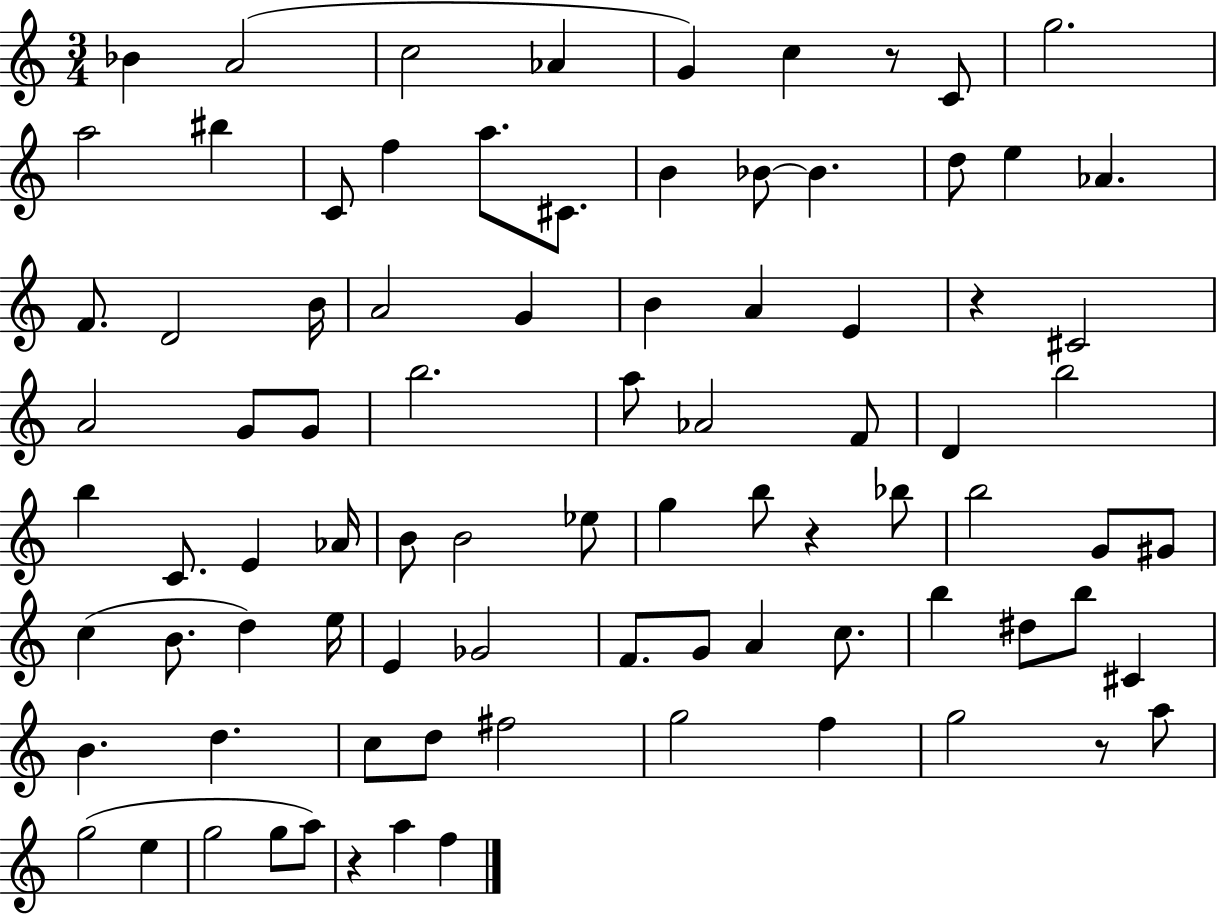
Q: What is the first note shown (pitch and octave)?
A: Bb4